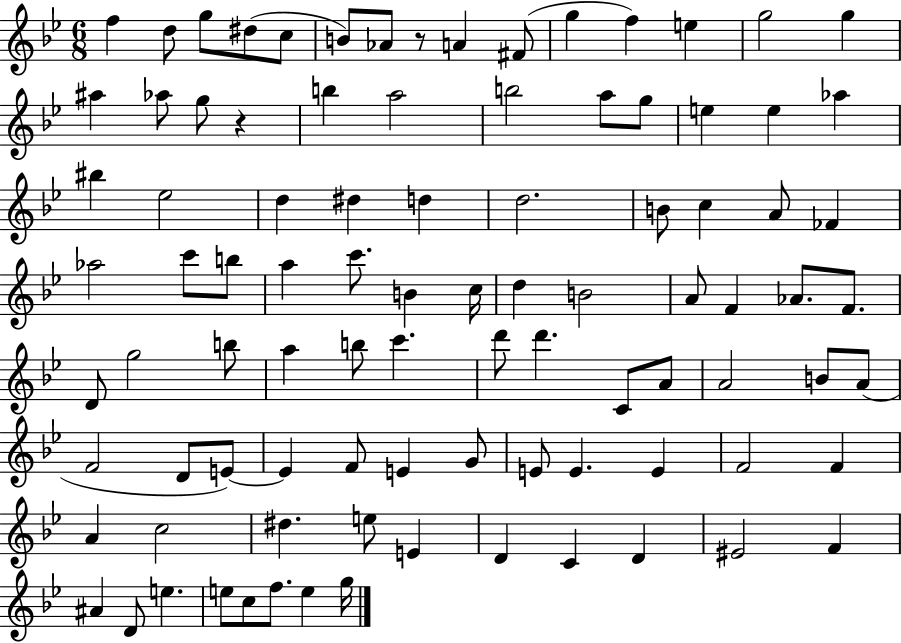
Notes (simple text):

F5/q D5/e G5/e D#5/e C5/e B4/e Ab4/e R/e A4/q F#4/e G5/q F5/q E5/q G5/h G5/q A#5/q Ab5/e G5/e R/q B5/q A5/h B5/h A5/e G5/e E5/q E5/q Ab5/q B#5/q Eb5/h D5/q D#5/q D5/q D5/h. B4/e C5/q A4/e Fb4/q Ab5/h C6/e B5/e A5/q C6/e. B4/q C5/s D5/q B4/h A4/e F4/q Ab4/e. F4/e. D4/e G5/h B5/e A5/q B5/e C6/q. D6/e D6/q. C4/e A4/e A4/h B4/e A4/e F4/h D4/e E4/e E4/q F4/e E4/q G4/e E4/e E4/q. E4/q F4/h F4/q A4/q C5/h D#5/q. E5/e E4/q D4/q C4/q D4/q E#4/h F4/q A#4/q D4/e E5/q. E5/e C5/e F5/e. E5/q G5/s